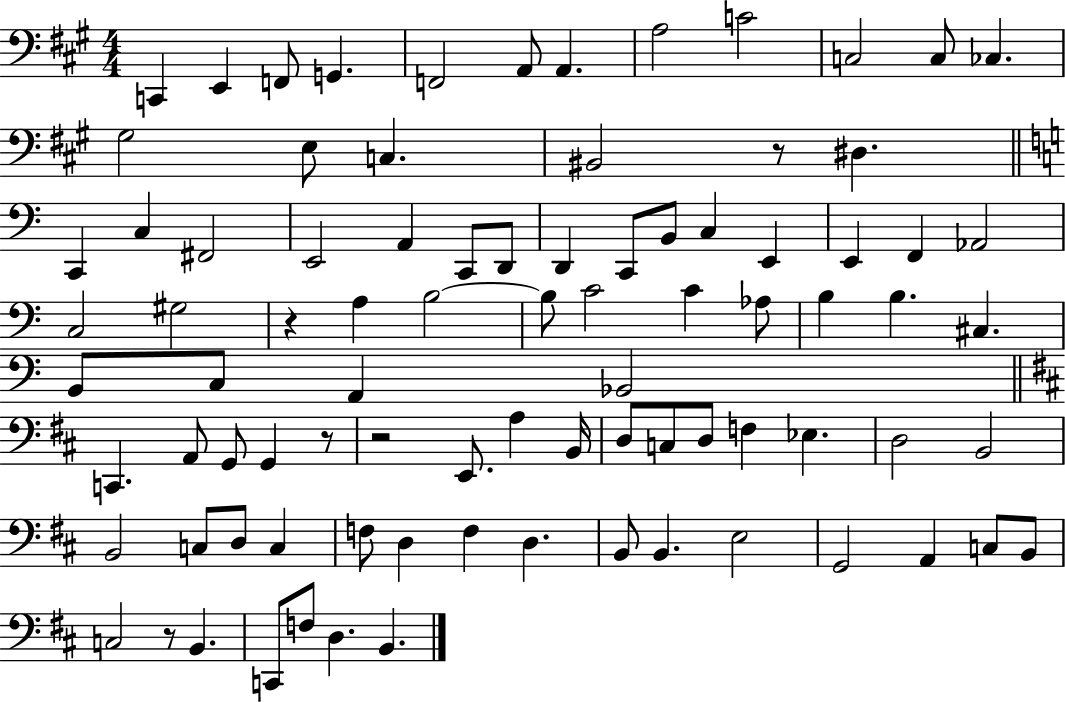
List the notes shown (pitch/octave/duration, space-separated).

C2/q E2/q F2/e G2/q. F2/h A2/e A2/q. A3/h C4/h C3/h C3/e Cb3/q. G#3/h E3/e C3/q. B#2/h R/e D#3/q. C2/q C3/q F#2/h E2/h A2/q C2/e D2/e D2/q C2/e B2/e C3/q E2/q E2/q F2/q Ab2/h C3/h G#3/h R/q A3/q B3/h B3/e C4/h C4/q Ab3/e B3/q B3/q. C#3/q. B2/e C3/e A2/q Bb2/h C2/q. A2/e G2/e G2/q R/e R/h E2/e. A3/q B2/s D3/e C3/e D3/e F3/q Eb3/q. D3/h B2/h B2/h C3/e D3/e C3/q F3/e D3/q F3/q D3/q. B2/e B2/q. E3/h G2/h A2/q C3/e B2/e C3/h R/e B2/q. C2/e F3/e D3/q. B2/q.